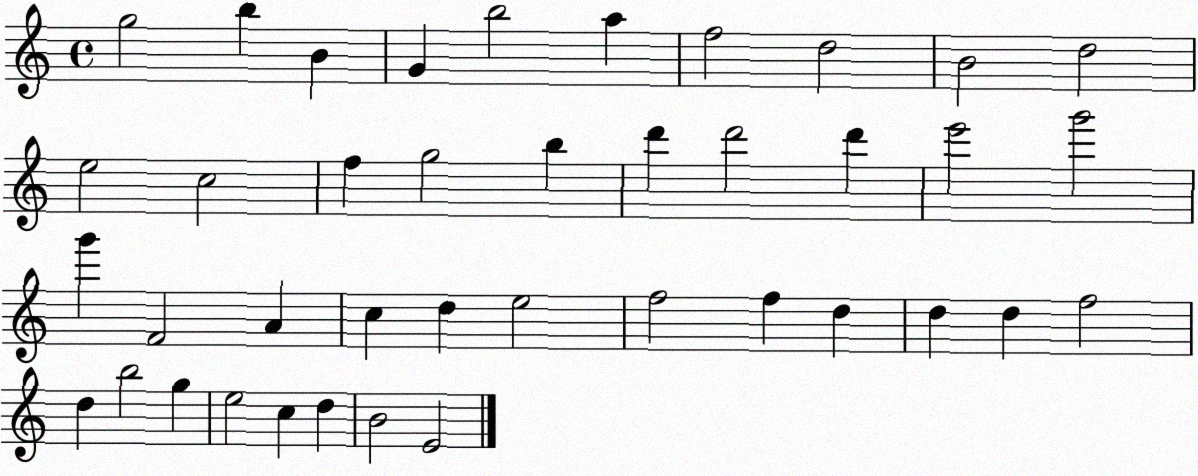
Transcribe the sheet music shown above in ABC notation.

X:1
T:
M:C
L:1/8
K:C
g4 b2 B2 | G2 b4 a2 | f4 d4 | B4 d4 |
e4 c4 | f2 g4 b2 | d'2 d'4 d'2 | e'4 g'4 |
g'2 F4 A2 | c2 d2 e4 | f4 f2 d2 | d2 d2 f4 |
d2 b4 g2 | e4 c2 d2 | B4 E4 |]